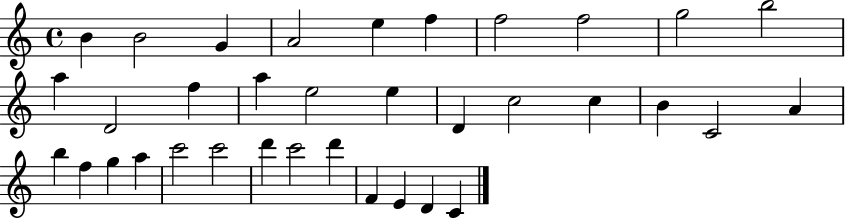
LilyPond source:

{
  \clef treble
  \time 4/4
  \defaultTimeSignature
  \key c \major
  b'4 b'2 g'4 | a'2 e''4 f''4 | f''2 f''2 | g''2 b''2 | \break a''4 d'2 f''4 | a''4 e''2 e''4 | d'4 c''2 c''4 | b'4 c'2 a'4 | \break b''4 f''4 g''4 a''4 | c'''2 c'''2 | d'''4 c'''2 d'''4 | f'4 e'4 d'4 c'4 | \break \bar "|."
}